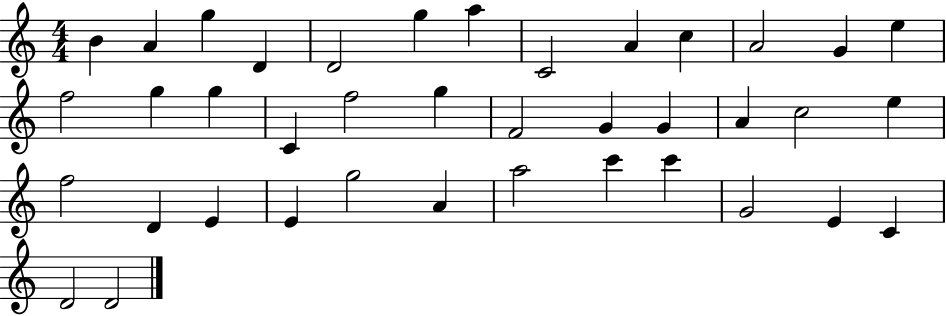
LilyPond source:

{
  \clef treble
  \numericTimeSignature
  \time 4/4
  \key c \major
  b'4 a'4 g''4 d'4 | d'2 g''4 a''4 | c'2 a'4 c''4 | a'2 g'4 e''4 | \break f''2 g''4 g''4 | c'4 f''2 g''4 | f'2 g'4 g'4 | a'4 c''2 e''4 | \break f''2 d'4 e'4 | e'4 g''2 a'4 | a''2 c'''4 c'''4 | g'2 e'4 c'4 | \break d'2 d'2 | \bar "|."
}